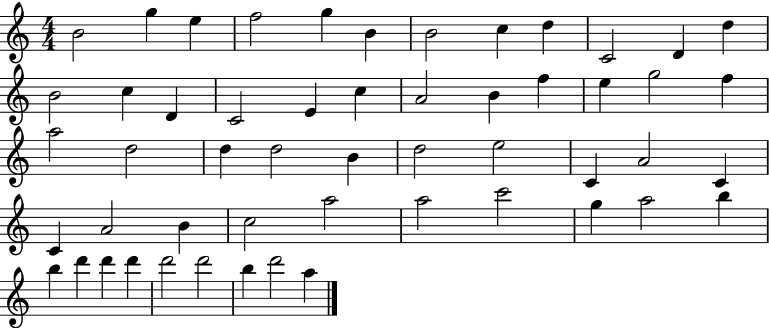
B4/h G5/q E5/q F5/h G5/q B4/q B4/h C5/q D5/q C4/h D4/q D5/q B4/h C5/q D4/q C4/h E4/q C5/q A4/h B4/q F5/q E5/q G5/h F5/q A5/h D5/h D5/q D5/h B4/q D5/h E5/h C4/q A4/h C4/q C4/q A4/h B4/q C5/h A5/h A5/h C6/h G5/q A5/h B5/q B5/q D6/q D6/q D6/q D6/h D6/h B5/q D6/h A5/q